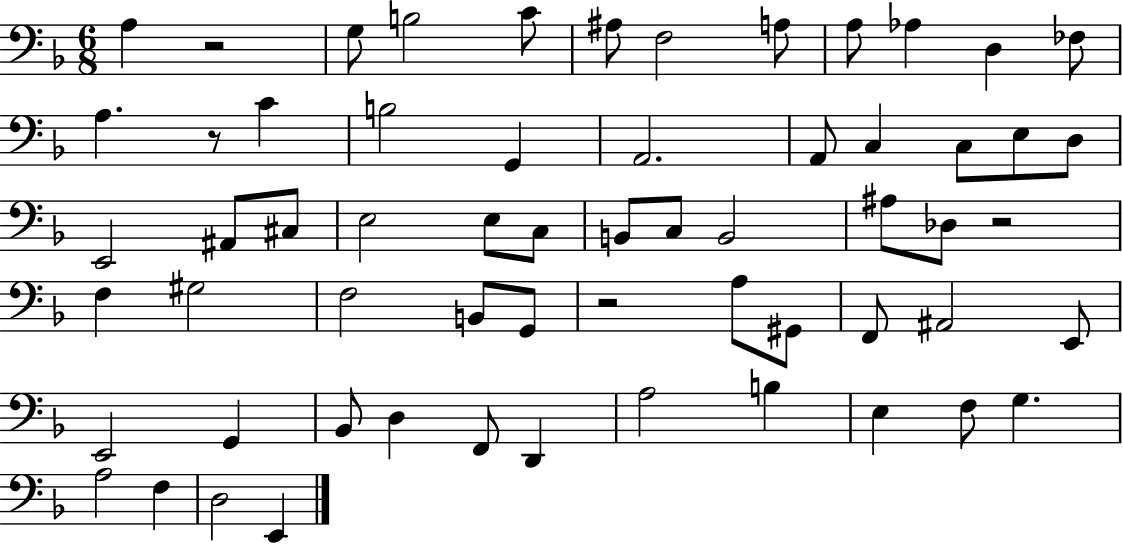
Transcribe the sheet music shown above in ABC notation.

X:1
T:
M:6/8
L:1/8
K:F clef=bass
A,2 z4 | G, =B,4 C | ^A, F,4 =A, | A, _A,2 D,2 _F, |
A,3 z C2 | =B,4 G,,2 | A,,6 | A,, C,2 C, E, D, |
E,,4 ^A,, ^C, | E,4 E, C, | =B,, C, =B,,4 | ^A, _D, z4 |
F,2 ^G,4 | F,4 =B,, G,, | z4 A, ^G,, | F,, ^A,,4 E,, |
E,,4 G,,2 | B,, D,2 F,, D,,2 | A,4 =B,2 | E,2 F, G,3 |
A,4 F,2 | D,4 E,,2 |]